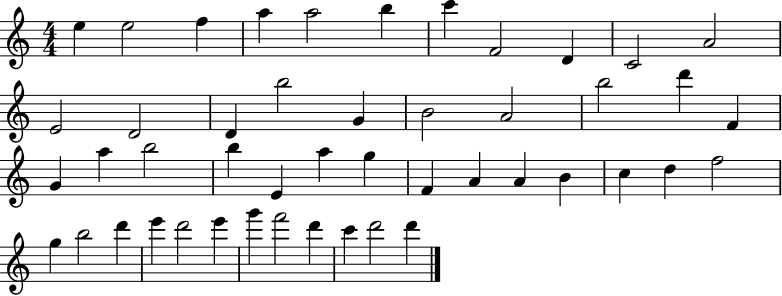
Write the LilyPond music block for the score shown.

{
  \clef treble
  \numericTimeSignature
  \time 4/4
  \key c \major
  e''4 e''2 f''4 | a''4 a''2 b''4 | c'''4 f'2 d'4 | c'2 a'2 | \break e'2 d'2 | d'4 b''2 g'4 | b'2 a'2 | b''2 d'''4 f'4 | \break g'4 a''4 b''2 | b''4 e'4 a''4 g''4 | f'4 a'4 a'4 b'4 | c''4 d''4 f''2 | \break g''4 b''2 d'''4 | e'''4 d'''2 e'''4 | g'''4 f'''2 d'''4 | c'''4 d'''2 d'''4 | \break \bar "|."
}